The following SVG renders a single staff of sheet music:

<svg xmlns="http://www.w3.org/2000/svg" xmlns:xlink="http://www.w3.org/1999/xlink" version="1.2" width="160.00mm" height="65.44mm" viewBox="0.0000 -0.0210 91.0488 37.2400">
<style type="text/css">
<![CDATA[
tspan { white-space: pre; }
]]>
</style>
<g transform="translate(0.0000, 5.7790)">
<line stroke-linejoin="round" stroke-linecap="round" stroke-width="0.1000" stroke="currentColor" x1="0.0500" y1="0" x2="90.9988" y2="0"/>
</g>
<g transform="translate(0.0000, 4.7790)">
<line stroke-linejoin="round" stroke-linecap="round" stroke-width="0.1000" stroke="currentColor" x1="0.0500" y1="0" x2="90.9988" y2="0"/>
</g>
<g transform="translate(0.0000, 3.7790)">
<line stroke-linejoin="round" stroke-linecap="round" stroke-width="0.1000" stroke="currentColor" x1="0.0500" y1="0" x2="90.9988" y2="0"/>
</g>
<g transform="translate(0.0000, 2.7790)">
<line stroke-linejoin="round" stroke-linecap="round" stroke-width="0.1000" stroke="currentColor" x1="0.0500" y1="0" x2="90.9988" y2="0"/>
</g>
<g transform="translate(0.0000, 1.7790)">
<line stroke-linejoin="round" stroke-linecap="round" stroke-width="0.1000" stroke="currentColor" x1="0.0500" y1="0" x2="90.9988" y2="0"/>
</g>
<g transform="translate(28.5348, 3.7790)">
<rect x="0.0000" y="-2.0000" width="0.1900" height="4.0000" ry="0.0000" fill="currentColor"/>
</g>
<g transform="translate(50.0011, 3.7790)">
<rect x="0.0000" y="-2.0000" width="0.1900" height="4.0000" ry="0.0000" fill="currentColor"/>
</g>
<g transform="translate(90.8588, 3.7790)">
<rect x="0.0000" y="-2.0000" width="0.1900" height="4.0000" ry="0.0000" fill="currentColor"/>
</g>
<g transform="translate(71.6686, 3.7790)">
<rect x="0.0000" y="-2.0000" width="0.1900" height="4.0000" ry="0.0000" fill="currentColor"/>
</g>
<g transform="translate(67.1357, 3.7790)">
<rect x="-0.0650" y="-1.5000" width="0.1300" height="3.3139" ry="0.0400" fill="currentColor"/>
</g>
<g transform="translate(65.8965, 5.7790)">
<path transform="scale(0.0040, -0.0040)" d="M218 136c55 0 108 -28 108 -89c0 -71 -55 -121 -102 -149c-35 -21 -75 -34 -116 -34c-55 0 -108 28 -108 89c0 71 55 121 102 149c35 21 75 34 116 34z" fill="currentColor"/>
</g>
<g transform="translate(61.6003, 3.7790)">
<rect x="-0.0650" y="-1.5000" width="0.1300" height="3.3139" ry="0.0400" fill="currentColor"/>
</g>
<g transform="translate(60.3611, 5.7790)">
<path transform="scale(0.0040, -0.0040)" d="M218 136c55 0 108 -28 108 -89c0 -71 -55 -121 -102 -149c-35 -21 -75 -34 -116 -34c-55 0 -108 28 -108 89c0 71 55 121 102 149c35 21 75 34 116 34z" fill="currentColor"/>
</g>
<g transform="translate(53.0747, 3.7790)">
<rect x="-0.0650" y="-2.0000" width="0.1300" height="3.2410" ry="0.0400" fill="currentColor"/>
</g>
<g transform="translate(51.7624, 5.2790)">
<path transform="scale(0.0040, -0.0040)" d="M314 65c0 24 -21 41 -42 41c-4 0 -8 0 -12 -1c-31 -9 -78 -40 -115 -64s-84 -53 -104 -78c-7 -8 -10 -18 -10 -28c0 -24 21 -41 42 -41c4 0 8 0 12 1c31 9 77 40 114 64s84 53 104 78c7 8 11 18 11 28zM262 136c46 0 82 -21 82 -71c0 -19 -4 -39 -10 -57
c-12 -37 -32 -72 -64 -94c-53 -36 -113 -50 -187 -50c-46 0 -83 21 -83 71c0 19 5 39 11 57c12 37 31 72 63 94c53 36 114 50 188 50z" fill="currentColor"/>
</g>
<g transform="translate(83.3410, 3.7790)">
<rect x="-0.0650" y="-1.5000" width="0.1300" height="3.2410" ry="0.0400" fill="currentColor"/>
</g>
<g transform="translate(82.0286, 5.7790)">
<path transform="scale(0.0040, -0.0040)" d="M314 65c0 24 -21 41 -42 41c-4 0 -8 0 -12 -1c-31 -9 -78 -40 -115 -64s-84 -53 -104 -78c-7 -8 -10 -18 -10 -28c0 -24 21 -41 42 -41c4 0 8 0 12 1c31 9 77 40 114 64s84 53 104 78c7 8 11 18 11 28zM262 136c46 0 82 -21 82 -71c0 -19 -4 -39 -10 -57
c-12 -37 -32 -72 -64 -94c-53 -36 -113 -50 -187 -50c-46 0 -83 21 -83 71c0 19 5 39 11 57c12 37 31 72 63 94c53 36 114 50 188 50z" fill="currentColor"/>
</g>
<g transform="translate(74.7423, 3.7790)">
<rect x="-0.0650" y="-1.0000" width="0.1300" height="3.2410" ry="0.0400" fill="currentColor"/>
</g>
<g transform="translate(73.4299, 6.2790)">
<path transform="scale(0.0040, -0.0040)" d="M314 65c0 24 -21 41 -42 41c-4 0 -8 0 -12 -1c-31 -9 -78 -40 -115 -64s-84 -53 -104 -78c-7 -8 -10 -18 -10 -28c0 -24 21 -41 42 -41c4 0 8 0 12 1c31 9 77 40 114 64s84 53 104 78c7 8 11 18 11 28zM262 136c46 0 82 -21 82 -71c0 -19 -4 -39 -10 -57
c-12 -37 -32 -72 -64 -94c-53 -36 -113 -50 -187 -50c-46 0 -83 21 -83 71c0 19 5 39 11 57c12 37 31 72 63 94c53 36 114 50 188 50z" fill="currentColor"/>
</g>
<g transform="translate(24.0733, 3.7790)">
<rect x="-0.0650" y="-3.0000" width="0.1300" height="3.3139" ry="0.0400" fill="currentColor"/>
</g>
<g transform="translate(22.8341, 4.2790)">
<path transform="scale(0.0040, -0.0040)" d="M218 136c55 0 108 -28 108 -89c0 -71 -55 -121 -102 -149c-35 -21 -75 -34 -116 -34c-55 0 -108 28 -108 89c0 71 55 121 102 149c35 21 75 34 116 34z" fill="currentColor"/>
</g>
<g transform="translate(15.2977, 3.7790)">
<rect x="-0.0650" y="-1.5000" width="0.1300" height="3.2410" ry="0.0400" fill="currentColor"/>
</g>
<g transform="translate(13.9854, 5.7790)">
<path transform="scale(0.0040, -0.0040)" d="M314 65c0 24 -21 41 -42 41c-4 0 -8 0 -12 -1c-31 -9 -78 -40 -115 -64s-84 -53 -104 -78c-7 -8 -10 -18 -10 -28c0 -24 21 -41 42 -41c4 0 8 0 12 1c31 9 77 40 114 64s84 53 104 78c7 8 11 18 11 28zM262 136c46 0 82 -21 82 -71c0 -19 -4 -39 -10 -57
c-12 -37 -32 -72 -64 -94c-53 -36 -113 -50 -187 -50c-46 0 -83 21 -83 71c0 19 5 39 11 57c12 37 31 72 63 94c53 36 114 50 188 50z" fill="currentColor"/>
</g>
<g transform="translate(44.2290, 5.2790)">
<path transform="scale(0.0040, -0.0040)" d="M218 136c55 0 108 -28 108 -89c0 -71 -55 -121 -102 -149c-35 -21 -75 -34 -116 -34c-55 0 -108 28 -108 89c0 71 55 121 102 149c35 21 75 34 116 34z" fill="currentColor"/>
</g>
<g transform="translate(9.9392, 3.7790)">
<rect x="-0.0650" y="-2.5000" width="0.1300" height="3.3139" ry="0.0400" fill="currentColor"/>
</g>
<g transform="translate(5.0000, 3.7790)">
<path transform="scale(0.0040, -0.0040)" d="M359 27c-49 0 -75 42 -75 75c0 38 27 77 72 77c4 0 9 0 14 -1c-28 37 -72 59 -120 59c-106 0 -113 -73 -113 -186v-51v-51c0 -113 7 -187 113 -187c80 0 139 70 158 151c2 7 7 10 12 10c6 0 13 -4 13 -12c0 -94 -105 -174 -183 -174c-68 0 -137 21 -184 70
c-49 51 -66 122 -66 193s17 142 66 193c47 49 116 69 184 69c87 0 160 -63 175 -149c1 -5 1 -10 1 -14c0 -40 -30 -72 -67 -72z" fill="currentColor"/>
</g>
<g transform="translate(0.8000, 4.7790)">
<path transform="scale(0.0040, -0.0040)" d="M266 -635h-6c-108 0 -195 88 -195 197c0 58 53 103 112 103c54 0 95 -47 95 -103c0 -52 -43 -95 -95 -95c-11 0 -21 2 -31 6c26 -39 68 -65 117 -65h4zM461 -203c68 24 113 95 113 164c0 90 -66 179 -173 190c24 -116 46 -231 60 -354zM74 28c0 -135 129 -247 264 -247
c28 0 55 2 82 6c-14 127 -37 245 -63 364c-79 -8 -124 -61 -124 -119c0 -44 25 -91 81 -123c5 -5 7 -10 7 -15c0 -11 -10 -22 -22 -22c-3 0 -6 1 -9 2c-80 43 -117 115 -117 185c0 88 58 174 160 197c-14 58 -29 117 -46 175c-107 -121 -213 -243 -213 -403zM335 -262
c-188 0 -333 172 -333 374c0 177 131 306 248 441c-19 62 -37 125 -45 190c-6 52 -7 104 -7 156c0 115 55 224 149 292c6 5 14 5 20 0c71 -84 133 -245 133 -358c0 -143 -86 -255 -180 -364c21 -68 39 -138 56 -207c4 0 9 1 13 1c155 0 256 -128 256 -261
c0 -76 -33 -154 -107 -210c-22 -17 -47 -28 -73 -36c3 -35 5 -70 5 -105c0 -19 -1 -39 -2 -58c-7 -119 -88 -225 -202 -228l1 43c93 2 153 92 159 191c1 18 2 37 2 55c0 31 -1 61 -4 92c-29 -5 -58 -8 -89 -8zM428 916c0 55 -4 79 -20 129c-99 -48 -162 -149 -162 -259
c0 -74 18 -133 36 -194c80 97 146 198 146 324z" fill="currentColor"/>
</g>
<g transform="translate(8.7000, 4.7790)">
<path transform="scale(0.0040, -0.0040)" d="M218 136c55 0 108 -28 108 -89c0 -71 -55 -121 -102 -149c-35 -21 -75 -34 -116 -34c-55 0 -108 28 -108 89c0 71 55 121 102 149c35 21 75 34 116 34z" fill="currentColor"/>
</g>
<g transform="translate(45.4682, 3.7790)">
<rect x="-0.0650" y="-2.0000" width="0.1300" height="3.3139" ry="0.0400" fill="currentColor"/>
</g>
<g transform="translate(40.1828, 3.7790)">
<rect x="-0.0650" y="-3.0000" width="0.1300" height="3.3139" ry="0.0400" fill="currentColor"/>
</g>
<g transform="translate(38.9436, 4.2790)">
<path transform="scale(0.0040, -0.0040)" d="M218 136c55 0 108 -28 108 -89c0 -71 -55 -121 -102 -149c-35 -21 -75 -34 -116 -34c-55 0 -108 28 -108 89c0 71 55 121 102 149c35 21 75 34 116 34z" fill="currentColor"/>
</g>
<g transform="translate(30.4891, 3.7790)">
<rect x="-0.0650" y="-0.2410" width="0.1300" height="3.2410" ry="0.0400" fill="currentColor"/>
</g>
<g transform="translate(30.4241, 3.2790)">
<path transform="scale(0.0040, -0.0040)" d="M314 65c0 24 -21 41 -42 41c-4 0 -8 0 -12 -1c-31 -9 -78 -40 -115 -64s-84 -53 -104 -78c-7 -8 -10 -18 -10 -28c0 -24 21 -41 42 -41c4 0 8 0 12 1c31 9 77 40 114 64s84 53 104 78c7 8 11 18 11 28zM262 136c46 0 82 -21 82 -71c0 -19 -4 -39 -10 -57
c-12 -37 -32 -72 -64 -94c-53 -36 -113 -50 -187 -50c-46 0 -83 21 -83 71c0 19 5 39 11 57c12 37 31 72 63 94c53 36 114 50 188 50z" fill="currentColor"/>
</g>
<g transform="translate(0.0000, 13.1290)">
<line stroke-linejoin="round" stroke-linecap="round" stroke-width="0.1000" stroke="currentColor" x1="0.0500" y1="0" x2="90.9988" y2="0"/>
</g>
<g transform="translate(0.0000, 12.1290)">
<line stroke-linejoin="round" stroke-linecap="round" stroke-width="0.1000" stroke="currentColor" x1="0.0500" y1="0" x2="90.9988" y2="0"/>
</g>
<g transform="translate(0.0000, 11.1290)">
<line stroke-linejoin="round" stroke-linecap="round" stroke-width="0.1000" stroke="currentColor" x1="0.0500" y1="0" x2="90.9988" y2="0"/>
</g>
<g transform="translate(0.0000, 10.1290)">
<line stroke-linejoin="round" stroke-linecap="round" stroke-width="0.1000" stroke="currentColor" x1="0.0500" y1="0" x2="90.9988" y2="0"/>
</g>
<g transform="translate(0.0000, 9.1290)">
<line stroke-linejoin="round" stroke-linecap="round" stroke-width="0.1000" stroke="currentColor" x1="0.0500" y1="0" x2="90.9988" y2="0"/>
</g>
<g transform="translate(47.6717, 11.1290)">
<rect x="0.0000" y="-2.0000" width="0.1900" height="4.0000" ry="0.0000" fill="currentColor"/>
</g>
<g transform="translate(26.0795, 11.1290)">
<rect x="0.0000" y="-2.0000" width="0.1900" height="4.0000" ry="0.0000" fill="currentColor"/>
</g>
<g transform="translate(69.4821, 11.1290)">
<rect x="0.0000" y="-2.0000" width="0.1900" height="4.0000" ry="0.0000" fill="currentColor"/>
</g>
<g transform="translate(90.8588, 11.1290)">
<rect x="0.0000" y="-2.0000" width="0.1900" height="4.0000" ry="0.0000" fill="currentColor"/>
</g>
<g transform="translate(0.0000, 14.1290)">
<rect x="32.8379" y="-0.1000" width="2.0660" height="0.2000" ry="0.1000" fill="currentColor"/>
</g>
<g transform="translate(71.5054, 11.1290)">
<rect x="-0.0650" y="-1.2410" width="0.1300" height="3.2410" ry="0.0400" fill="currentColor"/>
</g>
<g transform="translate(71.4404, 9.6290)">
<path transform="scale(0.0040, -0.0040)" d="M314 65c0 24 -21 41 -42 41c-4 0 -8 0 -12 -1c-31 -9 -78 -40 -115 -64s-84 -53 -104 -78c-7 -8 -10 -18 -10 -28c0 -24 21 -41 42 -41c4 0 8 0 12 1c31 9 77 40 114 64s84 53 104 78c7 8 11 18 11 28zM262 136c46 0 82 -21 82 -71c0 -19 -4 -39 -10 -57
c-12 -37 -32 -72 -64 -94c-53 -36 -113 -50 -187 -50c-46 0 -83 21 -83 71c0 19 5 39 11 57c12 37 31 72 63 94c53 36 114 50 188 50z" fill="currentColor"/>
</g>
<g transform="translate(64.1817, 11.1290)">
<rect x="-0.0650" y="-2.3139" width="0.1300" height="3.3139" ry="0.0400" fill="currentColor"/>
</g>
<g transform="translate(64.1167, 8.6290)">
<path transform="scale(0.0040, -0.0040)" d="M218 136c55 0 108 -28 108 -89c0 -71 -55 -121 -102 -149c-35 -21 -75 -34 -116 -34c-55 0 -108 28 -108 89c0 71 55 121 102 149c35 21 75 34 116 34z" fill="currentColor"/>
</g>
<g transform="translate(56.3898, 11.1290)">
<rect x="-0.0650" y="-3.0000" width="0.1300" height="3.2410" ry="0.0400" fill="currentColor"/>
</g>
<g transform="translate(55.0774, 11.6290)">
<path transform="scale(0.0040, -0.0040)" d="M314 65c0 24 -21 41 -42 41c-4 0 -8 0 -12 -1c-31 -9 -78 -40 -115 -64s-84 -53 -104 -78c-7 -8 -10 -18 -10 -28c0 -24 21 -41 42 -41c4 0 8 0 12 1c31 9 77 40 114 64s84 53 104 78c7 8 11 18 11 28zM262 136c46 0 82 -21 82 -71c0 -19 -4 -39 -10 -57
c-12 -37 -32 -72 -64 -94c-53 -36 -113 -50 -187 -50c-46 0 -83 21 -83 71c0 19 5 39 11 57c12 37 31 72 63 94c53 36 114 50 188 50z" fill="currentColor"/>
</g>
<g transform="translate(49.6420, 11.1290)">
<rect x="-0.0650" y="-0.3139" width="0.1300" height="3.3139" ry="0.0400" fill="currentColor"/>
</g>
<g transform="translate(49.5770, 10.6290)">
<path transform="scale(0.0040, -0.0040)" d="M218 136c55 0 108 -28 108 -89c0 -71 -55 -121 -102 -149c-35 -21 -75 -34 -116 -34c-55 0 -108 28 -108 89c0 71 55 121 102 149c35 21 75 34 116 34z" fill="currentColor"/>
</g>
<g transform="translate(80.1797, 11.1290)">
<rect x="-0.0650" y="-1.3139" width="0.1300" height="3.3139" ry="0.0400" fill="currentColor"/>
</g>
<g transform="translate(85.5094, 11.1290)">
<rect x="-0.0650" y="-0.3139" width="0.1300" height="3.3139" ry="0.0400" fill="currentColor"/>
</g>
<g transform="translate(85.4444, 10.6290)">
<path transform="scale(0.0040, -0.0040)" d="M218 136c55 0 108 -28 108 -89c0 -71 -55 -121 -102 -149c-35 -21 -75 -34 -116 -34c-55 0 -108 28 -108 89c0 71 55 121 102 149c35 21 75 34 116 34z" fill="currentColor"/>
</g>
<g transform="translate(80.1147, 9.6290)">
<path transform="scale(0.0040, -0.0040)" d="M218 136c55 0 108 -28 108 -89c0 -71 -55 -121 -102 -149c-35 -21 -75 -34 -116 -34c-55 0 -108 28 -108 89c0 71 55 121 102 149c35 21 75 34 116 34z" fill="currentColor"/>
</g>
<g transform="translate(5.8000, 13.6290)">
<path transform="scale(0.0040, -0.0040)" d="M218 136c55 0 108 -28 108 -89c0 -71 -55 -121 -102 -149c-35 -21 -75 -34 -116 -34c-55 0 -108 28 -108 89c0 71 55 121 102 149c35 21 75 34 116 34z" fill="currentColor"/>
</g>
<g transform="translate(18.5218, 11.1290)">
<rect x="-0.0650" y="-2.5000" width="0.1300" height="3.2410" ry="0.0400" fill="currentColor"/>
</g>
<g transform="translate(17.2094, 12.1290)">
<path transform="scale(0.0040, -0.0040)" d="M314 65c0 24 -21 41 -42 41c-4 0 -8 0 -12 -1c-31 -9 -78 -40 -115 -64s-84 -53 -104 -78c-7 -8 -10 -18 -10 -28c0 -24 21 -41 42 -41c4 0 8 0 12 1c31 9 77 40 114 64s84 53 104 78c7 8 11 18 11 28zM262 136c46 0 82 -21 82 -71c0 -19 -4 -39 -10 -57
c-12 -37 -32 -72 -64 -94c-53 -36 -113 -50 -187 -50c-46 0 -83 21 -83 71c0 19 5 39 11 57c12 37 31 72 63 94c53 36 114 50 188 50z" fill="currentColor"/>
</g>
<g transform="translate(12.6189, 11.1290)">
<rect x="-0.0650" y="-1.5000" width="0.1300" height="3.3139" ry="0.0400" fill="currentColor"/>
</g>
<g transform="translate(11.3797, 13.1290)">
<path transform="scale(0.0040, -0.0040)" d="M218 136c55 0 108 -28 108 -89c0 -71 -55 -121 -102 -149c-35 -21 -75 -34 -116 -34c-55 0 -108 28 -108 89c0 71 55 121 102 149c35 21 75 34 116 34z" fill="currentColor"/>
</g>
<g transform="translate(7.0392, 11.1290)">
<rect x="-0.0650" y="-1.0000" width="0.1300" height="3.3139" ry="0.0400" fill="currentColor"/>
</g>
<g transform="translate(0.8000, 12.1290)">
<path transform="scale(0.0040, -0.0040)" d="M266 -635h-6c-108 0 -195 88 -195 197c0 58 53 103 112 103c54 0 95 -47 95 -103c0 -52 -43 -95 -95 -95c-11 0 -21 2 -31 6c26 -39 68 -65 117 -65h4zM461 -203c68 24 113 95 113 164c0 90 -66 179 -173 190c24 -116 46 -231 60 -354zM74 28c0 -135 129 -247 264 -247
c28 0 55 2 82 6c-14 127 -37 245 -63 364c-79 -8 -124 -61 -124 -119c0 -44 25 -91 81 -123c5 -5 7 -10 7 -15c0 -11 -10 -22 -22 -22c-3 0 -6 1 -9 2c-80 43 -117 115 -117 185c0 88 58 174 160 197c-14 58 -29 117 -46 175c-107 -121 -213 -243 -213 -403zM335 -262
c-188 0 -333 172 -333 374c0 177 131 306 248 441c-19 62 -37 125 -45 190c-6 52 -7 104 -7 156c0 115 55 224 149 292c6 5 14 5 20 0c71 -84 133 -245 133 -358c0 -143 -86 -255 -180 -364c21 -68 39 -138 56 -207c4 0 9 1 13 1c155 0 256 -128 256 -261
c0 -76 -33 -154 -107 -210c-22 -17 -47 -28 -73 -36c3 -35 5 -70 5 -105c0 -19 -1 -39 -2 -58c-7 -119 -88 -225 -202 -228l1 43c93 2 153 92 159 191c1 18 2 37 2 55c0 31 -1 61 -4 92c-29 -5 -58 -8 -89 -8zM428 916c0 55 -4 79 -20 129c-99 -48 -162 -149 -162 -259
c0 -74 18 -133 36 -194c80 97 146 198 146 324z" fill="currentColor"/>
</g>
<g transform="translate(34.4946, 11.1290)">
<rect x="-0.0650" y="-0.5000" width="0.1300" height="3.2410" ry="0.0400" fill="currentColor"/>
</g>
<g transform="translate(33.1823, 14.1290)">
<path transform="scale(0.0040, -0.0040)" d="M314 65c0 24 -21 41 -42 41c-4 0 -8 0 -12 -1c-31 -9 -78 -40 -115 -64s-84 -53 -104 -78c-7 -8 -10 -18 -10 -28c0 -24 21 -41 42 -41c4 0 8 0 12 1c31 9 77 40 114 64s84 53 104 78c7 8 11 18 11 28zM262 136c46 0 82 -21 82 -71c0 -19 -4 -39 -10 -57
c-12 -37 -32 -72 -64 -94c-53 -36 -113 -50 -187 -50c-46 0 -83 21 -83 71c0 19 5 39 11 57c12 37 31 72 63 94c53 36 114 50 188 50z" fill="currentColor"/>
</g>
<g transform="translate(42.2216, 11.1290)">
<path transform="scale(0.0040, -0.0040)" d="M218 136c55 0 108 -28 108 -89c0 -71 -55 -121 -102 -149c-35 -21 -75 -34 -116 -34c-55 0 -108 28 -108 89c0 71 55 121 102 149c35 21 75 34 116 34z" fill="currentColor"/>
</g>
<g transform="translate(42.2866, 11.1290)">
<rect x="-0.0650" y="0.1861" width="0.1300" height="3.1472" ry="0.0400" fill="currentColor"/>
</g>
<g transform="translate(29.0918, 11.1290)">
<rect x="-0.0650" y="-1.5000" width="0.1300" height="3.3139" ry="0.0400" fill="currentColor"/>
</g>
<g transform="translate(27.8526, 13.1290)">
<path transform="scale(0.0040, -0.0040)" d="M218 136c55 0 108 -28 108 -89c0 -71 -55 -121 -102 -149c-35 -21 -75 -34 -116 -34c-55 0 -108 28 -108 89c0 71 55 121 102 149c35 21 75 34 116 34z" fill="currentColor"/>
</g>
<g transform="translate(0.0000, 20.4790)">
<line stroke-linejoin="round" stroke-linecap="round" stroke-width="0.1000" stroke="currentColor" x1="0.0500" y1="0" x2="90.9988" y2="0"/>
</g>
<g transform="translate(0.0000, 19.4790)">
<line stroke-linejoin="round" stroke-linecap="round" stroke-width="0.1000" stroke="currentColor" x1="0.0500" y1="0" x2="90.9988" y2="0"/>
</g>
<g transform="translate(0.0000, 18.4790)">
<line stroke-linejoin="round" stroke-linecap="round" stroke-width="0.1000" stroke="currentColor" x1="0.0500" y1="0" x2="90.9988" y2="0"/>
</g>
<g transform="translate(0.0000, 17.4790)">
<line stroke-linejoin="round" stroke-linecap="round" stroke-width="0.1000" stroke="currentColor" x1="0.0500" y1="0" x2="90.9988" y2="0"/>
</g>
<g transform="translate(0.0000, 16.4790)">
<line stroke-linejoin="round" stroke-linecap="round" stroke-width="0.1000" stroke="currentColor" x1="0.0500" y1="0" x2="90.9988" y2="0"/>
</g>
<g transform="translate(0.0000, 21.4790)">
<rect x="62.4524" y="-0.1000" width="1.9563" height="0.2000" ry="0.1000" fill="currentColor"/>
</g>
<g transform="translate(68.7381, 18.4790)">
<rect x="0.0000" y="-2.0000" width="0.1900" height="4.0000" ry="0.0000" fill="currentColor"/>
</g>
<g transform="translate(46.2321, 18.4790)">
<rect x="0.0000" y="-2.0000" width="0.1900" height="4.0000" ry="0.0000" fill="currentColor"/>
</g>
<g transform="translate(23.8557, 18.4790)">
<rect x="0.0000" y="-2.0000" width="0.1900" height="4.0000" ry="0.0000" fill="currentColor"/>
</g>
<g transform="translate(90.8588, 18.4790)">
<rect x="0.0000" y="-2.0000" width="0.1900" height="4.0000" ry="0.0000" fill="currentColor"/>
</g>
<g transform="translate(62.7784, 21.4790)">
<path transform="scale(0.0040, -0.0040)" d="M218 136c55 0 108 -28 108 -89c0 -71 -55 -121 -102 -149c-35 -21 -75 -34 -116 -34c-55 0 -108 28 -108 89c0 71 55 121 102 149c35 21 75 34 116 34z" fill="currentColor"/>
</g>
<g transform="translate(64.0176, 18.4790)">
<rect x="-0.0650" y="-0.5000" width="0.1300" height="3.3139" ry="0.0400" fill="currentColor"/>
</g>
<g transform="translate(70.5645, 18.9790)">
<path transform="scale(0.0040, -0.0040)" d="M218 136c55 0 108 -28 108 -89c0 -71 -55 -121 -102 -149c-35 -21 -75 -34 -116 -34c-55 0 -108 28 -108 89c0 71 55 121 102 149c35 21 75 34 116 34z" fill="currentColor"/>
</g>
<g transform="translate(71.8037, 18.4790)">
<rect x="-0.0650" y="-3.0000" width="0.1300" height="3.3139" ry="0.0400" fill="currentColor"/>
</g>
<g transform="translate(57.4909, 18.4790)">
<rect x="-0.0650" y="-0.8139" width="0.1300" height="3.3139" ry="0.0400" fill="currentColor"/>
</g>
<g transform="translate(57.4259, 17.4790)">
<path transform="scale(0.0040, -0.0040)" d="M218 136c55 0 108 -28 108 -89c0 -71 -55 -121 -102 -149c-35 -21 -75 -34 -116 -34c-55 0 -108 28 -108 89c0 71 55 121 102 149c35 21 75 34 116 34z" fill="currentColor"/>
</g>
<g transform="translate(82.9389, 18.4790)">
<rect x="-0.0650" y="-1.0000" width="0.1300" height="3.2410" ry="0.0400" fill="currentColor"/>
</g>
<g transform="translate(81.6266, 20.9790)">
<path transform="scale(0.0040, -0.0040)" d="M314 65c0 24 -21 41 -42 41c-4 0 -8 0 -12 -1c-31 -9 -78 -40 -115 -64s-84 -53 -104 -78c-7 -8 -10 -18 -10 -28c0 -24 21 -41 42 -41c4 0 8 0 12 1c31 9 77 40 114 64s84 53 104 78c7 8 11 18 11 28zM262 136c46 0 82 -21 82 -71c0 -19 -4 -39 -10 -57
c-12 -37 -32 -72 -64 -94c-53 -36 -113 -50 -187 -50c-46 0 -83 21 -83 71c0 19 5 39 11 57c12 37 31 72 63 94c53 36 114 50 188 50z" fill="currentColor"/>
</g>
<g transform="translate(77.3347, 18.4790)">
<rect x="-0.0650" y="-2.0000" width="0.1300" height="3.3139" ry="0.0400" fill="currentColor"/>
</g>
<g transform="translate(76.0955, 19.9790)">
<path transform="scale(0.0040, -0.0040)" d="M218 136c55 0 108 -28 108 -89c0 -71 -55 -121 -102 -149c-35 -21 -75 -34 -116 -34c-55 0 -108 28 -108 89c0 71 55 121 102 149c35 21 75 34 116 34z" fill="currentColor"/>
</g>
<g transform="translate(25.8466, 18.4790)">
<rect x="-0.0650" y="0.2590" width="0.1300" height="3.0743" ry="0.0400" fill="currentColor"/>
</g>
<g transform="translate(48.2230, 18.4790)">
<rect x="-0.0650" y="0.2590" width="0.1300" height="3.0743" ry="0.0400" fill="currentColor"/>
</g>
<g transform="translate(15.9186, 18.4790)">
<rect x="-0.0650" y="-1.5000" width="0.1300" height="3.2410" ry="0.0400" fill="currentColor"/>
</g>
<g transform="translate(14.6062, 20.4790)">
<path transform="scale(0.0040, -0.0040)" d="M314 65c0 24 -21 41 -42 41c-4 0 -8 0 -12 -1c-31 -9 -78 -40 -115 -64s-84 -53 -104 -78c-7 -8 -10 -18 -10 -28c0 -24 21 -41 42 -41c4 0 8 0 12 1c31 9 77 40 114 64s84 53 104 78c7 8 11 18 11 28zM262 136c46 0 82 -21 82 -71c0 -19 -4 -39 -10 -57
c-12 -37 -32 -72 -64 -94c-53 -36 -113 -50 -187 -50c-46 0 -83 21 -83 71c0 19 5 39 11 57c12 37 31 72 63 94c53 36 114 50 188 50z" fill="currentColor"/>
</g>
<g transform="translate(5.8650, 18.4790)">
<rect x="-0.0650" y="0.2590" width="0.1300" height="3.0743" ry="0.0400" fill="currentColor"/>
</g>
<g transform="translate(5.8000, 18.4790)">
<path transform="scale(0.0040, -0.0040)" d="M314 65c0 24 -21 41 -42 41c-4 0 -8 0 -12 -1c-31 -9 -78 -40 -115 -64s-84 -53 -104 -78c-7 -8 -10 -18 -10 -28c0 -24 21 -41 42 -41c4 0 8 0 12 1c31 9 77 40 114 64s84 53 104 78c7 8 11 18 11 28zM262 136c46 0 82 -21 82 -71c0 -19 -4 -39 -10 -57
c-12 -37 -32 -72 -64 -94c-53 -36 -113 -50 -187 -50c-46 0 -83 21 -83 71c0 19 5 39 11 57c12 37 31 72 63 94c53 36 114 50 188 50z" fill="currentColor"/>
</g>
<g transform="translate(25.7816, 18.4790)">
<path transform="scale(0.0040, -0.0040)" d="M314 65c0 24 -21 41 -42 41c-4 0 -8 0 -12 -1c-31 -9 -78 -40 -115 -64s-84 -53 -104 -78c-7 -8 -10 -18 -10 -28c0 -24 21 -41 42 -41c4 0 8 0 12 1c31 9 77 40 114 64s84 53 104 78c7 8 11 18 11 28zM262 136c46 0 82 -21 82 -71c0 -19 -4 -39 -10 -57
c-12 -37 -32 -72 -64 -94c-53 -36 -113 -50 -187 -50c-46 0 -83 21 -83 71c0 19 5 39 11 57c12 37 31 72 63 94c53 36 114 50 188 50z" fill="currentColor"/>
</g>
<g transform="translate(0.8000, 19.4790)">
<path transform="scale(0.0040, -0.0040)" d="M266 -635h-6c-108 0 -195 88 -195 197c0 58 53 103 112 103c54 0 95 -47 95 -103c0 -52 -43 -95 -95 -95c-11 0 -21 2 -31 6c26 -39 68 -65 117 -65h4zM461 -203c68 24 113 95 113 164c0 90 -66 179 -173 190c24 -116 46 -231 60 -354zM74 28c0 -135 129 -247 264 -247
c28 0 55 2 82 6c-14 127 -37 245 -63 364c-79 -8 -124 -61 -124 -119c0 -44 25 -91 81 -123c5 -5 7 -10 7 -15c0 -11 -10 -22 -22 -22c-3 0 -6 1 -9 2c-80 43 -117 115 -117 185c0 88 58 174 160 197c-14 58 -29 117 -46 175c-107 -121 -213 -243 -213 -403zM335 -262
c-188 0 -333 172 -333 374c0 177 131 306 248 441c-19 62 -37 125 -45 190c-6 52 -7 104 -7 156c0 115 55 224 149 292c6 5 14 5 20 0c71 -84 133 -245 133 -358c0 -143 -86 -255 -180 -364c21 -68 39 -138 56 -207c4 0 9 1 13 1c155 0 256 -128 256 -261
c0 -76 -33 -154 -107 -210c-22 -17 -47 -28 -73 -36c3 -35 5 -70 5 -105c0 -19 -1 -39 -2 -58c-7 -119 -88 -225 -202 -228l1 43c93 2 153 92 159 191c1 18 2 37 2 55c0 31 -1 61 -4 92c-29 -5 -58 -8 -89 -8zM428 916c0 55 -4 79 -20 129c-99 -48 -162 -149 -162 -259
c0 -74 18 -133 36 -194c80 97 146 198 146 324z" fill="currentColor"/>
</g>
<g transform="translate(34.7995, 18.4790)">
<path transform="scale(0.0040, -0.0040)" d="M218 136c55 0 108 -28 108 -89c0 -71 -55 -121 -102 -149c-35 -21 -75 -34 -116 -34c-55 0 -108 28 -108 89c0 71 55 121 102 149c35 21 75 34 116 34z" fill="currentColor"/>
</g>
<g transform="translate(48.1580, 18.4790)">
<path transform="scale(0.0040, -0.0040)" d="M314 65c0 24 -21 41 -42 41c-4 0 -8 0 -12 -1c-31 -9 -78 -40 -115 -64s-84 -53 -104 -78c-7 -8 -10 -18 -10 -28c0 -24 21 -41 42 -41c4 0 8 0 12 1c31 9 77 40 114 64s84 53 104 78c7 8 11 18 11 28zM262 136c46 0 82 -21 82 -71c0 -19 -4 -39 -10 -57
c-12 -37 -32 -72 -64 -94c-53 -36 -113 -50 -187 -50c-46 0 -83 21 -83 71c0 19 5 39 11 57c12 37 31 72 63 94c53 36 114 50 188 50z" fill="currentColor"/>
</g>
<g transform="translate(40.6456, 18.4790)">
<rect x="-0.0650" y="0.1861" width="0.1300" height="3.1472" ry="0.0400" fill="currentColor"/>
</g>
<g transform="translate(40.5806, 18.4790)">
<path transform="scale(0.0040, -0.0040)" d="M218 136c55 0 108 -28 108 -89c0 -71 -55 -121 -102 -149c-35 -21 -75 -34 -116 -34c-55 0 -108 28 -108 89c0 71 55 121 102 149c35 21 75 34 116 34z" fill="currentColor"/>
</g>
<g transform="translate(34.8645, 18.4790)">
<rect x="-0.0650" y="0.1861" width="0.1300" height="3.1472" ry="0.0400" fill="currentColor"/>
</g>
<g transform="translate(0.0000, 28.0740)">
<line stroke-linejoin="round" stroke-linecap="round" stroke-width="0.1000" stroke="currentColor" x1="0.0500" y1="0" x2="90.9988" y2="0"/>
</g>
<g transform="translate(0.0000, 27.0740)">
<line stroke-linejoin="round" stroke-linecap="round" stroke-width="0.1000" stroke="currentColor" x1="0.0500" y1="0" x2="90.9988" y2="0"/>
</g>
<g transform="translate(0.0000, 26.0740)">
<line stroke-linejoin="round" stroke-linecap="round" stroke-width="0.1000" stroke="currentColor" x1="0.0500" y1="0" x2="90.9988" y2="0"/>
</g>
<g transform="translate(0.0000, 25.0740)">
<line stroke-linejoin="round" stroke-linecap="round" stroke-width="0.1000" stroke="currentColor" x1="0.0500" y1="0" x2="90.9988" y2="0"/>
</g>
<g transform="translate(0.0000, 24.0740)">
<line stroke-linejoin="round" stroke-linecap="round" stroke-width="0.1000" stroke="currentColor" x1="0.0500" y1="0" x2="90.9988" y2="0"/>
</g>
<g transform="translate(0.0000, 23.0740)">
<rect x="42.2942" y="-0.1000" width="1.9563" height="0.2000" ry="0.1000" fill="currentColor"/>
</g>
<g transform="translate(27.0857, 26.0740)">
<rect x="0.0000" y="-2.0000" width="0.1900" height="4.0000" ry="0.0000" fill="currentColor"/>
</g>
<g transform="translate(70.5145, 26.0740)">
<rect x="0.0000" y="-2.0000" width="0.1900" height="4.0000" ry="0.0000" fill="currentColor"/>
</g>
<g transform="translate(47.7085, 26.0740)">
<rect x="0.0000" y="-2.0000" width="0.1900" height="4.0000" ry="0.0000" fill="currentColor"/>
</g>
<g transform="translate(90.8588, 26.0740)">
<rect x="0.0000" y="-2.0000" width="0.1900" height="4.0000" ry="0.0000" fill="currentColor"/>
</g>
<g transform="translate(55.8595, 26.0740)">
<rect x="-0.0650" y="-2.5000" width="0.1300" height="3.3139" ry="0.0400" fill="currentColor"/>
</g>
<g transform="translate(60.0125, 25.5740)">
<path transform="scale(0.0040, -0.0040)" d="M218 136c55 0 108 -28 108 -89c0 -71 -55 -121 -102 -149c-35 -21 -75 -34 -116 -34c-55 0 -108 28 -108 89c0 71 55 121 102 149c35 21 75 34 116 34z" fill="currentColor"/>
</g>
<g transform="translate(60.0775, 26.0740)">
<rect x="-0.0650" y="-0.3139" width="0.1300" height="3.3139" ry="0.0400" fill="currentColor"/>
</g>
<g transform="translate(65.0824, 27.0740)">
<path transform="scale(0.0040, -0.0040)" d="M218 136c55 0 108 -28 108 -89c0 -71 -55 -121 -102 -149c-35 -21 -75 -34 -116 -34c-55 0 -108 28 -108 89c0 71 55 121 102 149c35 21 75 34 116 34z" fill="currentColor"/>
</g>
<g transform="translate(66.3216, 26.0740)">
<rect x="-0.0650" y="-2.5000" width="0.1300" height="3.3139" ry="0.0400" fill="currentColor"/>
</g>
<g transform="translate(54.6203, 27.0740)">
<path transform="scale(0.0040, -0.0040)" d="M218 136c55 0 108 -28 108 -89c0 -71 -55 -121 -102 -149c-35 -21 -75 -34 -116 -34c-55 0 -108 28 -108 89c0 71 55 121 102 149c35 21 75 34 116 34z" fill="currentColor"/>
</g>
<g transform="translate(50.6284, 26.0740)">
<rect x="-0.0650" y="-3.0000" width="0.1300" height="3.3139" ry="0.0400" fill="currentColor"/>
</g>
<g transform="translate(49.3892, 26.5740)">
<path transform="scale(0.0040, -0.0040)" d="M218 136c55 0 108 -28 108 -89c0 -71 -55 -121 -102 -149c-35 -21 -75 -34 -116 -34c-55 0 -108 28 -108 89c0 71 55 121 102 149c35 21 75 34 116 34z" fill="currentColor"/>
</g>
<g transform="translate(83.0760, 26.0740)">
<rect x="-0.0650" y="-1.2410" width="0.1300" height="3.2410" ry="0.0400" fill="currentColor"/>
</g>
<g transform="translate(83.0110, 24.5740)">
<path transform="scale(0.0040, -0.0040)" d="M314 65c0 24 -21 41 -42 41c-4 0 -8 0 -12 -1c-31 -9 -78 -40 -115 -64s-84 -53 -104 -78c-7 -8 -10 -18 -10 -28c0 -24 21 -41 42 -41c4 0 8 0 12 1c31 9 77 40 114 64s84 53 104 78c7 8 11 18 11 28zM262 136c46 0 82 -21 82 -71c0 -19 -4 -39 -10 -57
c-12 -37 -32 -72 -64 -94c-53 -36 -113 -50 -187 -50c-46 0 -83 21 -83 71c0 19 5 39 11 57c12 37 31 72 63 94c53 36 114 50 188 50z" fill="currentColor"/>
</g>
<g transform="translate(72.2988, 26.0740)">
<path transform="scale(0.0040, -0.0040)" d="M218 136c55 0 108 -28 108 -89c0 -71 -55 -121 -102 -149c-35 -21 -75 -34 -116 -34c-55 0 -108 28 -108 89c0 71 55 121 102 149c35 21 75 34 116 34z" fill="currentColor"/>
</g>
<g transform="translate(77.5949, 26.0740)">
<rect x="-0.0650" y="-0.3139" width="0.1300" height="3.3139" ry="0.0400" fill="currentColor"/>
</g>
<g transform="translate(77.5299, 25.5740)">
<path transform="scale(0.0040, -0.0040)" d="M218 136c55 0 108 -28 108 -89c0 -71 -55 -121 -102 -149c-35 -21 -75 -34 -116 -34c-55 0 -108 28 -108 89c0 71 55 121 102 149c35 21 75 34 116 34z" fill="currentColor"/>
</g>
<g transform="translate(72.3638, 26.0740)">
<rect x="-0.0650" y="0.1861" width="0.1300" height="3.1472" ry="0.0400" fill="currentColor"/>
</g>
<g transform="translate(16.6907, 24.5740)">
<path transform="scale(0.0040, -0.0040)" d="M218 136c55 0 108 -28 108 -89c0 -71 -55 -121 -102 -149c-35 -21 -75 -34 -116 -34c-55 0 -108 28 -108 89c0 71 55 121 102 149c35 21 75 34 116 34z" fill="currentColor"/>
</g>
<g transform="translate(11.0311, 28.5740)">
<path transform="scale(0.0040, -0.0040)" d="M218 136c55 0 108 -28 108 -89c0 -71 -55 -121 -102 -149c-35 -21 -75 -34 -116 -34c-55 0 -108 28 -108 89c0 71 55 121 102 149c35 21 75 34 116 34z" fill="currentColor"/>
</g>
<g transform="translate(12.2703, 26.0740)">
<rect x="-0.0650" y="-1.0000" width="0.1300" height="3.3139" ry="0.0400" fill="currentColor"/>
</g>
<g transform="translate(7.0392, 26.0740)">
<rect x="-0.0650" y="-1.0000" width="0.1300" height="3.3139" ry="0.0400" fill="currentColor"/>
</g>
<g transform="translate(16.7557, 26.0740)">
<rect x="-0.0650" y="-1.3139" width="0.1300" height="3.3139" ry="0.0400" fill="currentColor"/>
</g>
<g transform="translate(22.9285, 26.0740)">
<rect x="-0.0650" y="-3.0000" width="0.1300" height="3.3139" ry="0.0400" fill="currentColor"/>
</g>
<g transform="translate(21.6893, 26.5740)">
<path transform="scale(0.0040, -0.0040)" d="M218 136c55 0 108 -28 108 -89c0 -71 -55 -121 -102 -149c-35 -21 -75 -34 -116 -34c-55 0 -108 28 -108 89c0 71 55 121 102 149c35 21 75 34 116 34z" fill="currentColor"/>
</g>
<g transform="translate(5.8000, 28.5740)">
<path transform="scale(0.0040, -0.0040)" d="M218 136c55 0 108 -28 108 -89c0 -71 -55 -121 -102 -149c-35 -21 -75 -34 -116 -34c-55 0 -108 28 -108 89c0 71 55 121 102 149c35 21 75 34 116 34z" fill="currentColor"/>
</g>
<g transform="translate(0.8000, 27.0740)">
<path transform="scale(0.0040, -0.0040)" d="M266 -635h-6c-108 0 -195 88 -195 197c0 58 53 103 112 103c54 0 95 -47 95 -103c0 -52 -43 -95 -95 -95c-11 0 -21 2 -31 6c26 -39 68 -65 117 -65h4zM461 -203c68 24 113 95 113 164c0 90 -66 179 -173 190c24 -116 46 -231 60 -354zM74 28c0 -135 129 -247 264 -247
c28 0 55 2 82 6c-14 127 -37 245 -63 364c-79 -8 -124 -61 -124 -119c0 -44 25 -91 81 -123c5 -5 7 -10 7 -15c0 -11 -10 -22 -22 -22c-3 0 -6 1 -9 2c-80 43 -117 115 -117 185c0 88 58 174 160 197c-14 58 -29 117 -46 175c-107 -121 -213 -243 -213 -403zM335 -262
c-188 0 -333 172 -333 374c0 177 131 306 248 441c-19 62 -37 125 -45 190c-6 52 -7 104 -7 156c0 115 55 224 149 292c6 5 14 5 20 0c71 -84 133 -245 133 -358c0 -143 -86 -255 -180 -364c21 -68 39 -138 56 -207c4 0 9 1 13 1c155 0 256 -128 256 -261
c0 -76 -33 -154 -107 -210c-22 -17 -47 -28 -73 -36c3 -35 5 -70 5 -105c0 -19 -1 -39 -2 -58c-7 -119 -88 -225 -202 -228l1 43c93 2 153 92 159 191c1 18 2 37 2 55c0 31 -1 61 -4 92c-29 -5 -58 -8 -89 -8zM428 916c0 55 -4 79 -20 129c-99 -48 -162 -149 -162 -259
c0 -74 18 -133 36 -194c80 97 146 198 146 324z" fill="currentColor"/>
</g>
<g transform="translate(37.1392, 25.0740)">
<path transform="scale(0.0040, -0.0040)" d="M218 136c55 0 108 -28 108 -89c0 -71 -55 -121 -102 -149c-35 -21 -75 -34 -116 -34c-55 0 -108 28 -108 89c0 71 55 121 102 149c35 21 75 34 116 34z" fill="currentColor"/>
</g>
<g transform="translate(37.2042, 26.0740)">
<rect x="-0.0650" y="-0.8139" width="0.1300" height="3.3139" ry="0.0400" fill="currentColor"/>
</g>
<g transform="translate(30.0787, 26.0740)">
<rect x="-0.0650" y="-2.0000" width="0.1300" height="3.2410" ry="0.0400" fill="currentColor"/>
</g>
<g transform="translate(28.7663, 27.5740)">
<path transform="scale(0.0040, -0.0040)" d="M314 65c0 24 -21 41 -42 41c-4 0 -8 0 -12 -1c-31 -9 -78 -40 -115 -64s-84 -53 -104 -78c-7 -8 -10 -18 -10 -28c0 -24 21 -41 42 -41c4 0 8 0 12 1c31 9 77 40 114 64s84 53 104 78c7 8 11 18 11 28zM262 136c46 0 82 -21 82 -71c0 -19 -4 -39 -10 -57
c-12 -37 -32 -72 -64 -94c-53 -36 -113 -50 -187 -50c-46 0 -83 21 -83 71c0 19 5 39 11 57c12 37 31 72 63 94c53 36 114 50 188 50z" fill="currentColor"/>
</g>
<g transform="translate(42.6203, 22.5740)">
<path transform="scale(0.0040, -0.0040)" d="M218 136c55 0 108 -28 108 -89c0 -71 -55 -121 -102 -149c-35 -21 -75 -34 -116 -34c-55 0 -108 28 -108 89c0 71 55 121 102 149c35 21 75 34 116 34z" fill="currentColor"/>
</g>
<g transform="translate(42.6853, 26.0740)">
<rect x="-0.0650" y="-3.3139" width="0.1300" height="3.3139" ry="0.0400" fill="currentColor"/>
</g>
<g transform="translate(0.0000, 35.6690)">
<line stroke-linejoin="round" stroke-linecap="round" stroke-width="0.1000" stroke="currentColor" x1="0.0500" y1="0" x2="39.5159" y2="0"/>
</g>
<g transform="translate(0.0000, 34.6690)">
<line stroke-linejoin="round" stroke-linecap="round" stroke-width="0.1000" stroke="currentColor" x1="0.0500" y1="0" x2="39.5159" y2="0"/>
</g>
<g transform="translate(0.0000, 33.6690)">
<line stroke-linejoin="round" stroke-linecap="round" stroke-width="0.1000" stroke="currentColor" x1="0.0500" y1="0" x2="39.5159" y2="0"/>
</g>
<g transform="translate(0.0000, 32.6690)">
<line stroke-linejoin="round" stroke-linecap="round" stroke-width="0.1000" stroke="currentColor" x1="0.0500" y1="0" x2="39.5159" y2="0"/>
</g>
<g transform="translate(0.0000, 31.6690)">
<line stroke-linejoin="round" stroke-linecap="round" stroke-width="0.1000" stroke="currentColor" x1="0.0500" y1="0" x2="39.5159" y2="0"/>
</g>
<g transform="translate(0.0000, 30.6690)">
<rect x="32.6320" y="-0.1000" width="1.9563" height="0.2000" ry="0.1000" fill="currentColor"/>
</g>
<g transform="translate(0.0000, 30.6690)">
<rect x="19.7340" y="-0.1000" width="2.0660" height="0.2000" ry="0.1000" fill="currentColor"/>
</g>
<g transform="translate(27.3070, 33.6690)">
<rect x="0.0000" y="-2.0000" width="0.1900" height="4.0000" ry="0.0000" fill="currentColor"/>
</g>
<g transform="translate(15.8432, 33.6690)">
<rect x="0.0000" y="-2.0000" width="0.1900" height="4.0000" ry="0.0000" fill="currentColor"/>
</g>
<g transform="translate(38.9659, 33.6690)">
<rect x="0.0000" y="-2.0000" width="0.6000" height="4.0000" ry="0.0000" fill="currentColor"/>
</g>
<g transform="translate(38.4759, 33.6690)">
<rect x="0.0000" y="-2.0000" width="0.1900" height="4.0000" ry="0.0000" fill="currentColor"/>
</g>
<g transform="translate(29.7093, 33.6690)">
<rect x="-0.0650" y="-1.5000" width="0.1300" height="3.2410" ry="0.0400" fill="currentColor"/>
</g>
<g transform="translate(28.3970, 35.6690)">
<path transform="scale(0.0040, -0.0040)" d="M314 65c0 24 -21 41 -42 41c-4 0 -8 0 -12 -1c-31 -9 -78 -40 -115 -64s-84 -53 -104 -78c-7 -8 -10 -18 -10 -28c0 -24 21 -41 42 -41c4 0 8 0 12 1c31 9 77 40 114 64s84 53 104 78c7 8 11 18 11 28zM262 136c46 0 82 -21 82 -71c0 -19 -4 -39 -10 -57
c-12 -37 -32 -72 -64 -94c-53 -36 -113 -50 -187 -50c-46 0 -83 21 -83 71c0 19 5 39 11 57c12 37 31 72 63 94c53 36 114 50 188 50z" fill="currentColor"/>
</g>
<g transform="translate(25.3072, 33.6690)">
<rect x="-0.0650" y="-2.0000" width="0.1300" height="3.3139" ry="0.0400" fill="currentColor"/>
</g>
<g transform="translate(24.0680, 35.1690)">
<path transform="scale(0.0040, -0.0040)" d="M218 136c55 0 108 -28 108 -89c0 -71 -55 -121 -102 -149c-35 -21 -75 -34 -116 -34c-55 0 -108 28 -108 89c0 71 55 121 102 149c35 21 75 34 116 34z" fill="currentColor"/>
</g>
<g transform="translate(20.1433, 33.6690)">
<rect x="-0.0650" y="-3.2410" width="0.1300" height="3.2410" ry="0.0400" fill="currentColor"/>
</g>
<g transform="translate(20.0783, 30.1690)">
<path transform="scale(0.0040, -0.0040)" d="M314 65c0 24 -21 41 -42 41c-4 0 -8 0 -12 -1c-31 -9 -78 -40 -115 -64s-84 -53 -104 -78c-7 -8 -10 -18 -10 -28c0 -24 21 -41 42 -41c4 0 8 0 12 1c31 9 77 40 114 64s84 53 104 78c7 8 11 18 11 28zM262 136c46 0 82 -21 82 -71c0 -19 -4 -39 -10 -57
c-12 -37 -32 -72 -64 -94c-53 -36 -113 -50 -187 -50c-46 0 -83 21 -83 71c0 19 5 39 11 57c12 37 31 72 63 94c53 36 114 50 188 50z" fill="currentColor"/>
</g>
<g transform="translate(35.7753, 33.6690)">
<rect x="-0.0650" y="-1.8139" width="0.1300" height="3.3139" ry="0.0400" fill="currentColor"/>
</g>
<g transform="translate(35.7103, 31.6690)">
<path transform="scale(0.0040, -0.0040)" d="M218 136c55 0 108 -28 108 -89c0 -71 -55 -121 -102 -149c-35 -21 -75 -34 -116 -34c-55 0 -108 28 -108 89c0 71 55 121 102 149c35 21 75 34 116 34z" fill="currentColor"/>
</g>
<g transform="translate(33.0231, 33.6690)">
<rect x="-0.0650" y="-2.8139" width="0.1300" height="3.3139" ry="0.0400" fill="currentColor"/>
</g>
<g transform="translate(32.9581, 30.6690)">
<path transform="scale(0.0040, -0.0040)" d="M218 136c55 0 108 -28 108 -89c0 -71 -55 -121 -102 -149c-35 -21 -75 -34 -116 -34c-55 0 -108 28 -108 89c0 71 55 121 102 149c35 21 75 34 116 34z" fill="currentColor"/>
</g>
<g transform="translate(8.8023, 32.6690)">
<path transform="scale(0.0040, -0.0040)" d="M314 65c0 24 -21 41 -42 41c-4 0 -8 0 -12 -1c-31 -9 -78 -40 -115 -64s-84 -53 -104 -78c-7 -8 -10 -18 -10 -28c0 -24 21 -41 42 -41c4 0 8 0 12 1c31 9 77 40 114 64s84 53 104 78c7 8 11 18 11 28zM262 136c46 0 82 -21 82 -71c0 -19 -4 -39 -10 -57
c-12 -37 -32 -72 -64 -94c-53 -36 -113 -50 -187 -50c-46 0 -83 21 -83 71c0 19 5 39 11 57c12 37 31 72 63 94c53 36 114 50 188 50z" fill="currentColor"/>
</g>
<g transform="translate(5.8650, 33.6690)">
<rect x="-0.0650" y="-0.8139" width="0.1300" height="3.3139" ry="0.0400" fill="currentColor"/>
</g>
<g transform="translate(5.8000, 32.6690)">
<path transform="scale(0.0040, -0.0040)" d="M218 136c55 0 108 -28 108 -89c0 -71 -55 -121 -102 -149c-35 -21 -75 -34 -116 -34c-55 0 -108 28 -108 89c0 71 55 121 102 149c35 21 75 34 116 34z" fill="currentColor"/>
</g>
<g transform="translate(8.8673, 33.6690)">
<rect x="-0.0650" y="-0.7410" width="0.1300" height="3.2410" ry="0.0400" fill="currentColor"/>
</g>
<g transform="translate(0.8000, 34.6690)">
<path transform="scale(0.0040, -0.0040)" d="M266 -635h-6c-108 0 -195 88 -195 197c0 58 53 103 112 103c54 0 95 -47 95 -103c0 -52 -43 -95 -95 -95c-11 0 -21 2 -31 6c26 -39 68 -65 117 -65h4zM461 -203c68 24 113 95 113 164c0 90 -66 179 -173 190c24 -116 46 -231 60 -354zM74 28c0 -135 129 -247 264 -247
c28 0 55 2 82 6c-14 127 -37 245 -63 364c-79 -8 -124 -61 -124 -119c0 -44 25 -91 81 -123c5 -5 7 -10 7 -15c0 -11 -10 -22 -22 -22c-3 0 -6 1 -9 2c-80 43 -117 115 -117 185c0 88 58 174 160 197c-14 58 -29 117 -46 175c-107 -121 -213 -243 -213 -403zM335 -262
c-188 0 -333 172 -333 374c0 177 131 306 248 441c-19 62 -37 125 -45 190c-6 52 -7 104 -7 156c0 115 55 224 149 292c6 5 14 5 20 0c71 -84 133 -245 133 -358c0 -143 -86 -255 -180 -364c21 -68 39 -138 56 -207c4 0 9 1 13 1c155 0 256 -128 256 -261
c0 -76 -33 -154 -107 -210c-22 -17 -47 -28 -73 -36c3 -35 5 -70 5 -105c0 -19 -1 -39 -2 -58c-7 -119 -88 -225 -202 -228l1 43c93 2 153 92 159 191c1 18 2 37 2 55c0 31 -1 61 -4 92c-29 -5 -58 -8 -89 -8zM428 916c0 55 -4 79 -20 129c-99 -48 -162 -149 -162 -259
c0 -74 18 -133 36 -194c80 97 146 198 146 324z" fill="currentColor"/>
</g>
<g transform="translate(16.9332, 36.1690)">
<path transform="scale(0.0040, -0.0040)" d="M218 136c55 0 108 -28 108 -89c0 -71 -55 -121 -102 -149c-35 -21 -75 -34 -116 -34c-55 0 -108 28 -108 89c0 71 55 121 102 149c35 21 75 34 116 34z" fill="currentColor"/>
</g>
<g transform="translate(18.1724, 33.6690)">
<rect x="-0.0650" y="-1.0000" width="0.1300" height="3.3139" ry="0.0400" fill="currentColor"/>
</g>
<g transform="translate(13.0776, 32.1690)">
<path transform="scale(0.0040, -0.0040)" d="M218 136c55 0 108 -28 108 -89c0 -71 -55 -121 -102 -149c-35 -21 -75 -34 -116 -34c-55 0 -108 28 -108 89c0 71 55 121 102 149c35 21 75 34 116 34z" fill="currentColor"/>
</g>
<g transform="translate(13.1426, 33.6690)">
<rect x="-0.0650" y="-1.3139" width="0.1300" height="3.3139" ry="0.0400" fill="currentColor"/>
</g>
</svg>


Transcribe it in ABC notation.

X:1
T:
M:C
L:1/8
K:C
G2 E4 A2 | c4 A2 F2 | F4 E2 E2 | D4 E4 |
D2 E2 G4 | E2 C4 B2 | c2 A4 g2 | e4 e2 c2 |
B4 E4 | B4 B2 B2 | B4 d2 C2 | A2 F2 D4 |
D2 D2 e2 A2 | F4 d2 b2 | A2 G2 c2 G2 | B2 c2 e4 |
d2 d4 e2 | D2 b4 F2 | E4 a2 f2 |]